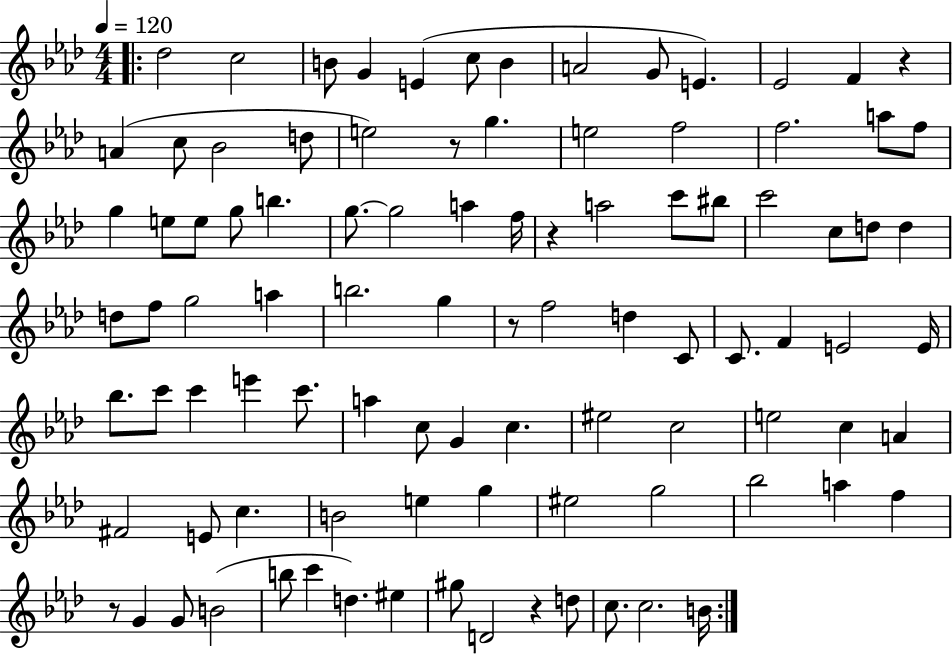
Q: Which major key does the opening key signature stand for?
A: Ab major